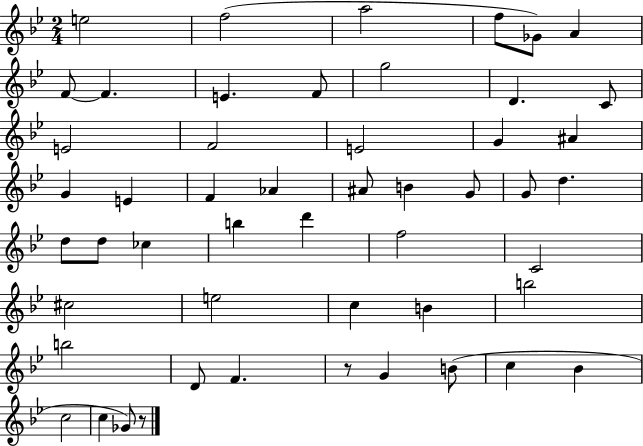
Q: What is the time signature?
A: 2/4